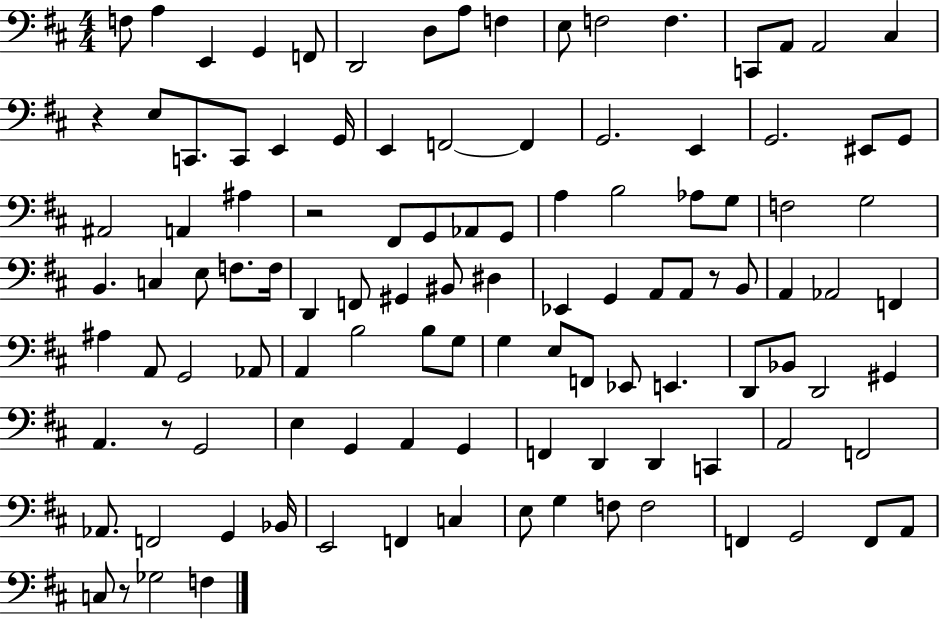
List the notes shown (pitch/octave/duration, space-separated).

F3/e A3/q E2/q G2/q F2/e D2/h D3/e A3/e F3/q E3/e F3/h F3/q. C2/e A2/e A2/h C#3/q R/q E3/e C2/e. C2/e E2/q G2/s E2/q F2/h F2/q G2/h. E2/q G2/h. E#2/e G2/e A#2/h A2/q A#3/q R/h F#2/e G2/e Ab2/e G2/e A3/q B3/h Ab3/e G3/e F3/h G3/h B2/q. C3/q E3/e F3/e. F3/s D2/q F2/e G#2/q B#2/e D#3/q Eb2/q G2/q A2/e A2/e R/e B2/e A2/q Ab2/h F2/q A#3/q A2/e G2/h Ab2/e A2/q B3/h B3/e G3/e G3/q E3/e F2/e Eb2/e E2/q. D2/e Bb2/e D2/h G#2/q A2/q. R/e G2/h E3/q G2/q A2/q G2/q F2/q D2/q D2/q C2/q A2/h F2/h Ab2/e. F2/h G2/q Bb2/s E2/h F2/q C3/q E3/e G3/q F3/e F3/h F2/q G2/h F2/e A2/e C3/e R/e Gb3/h F3/q